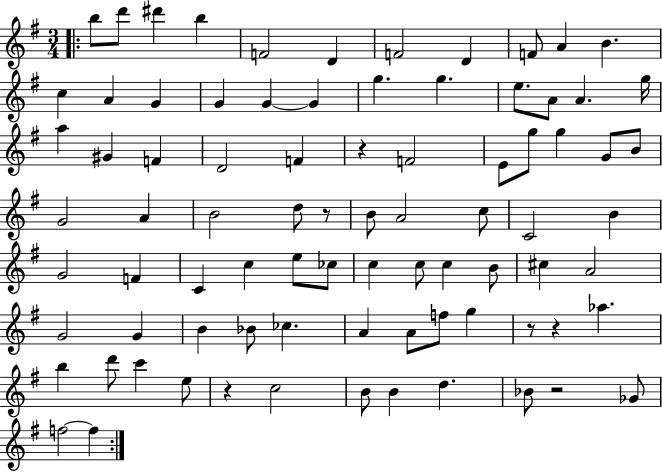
B5/e D6/e D#6/q B5/q F4/h D4/q F4/h D4/q F4/e A4/q B4/q. C5/q A4/q G4/q G4/q G4/q G4/q G5/q. G5/q. E5/e. A4/e A4/q. G5/s A5/q G#4/q F4/q D4/h F4/q R/q F4/h E4/e G5/e G5/q G4/e B4/e G4/h A4/q B4/h D5/e R/e B4/e A4/h C5/e C4/h B4/q G4/h F4/q C4/q C5/q E5/e Cb5/e C5/q C5/e C5/q B4/e C#5/q A4/h G4/h G4/q B4/q Bb4/e Cb5/q. A4/q A4/e F5/e G5/q R/e R/q Ab5/q. B5/q D6/e C6/q E5/e R/q C5/h B4/e B4/q D5/q. Bb4/e R/h Gb4/e F5/h F5/q